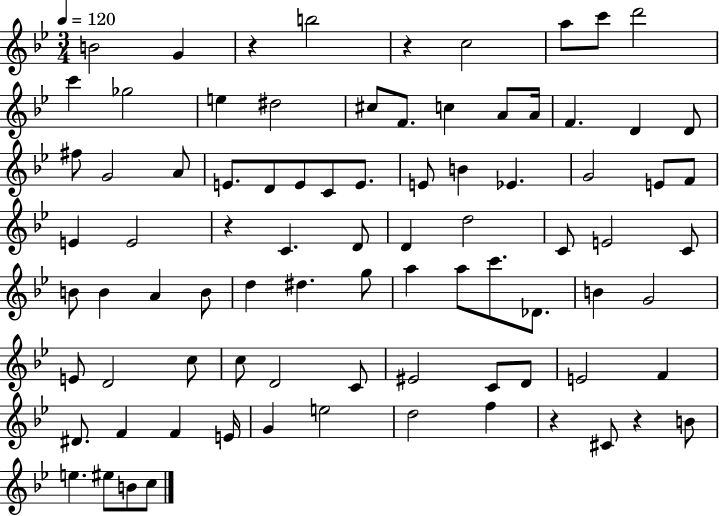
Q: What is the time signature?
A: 3/4